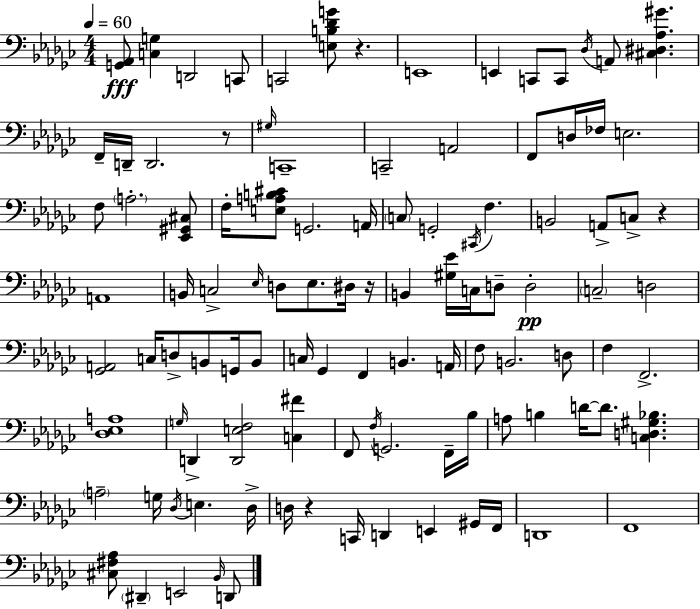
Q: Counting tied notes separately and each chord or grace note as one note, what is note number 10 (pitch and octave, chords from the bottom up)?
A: C2